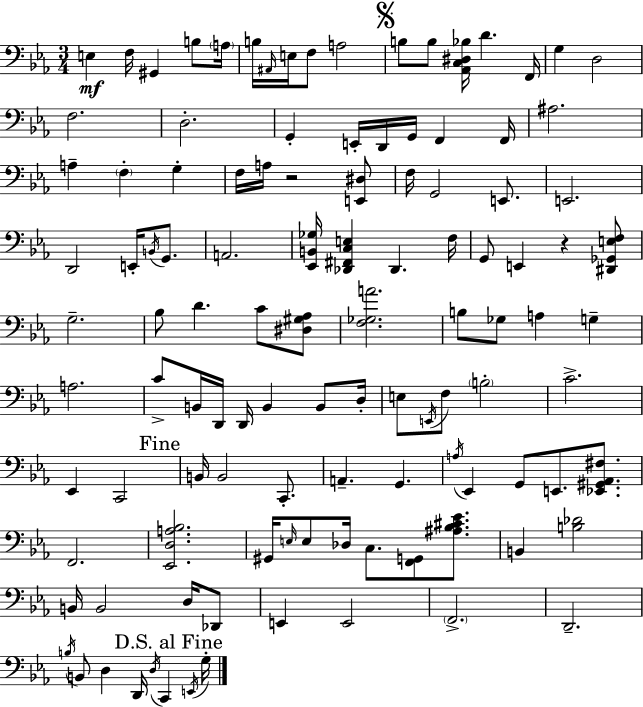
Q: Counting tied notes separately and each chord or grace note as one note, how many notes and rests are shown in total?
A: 112